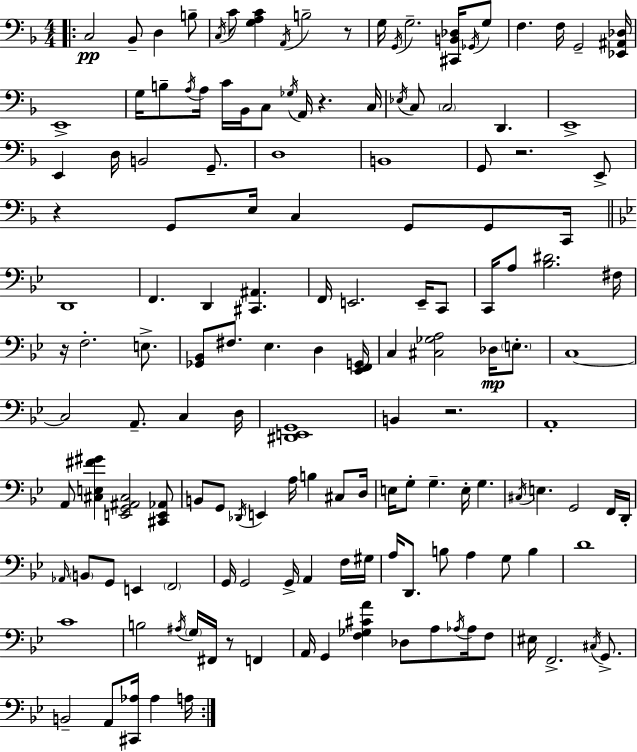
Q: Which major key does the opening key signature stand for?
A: F major